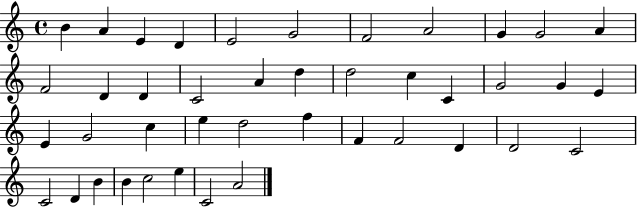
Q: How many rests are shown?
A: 0